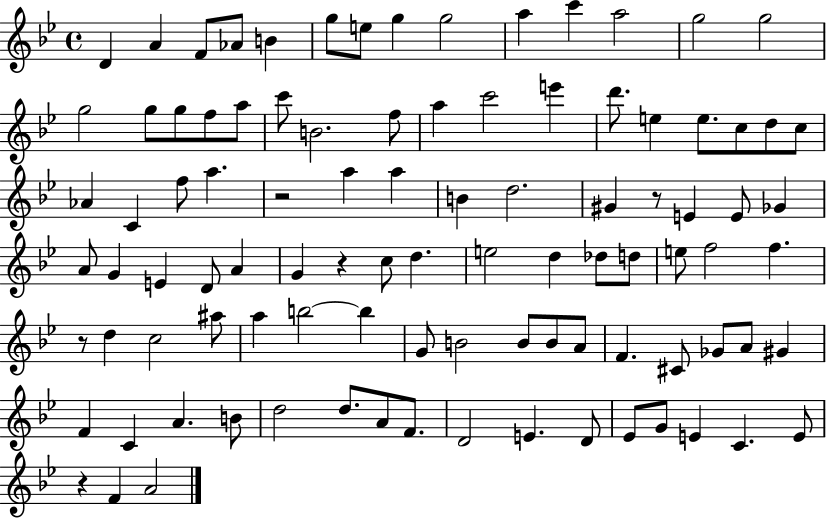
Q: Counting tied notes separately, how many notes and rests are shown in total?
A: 97